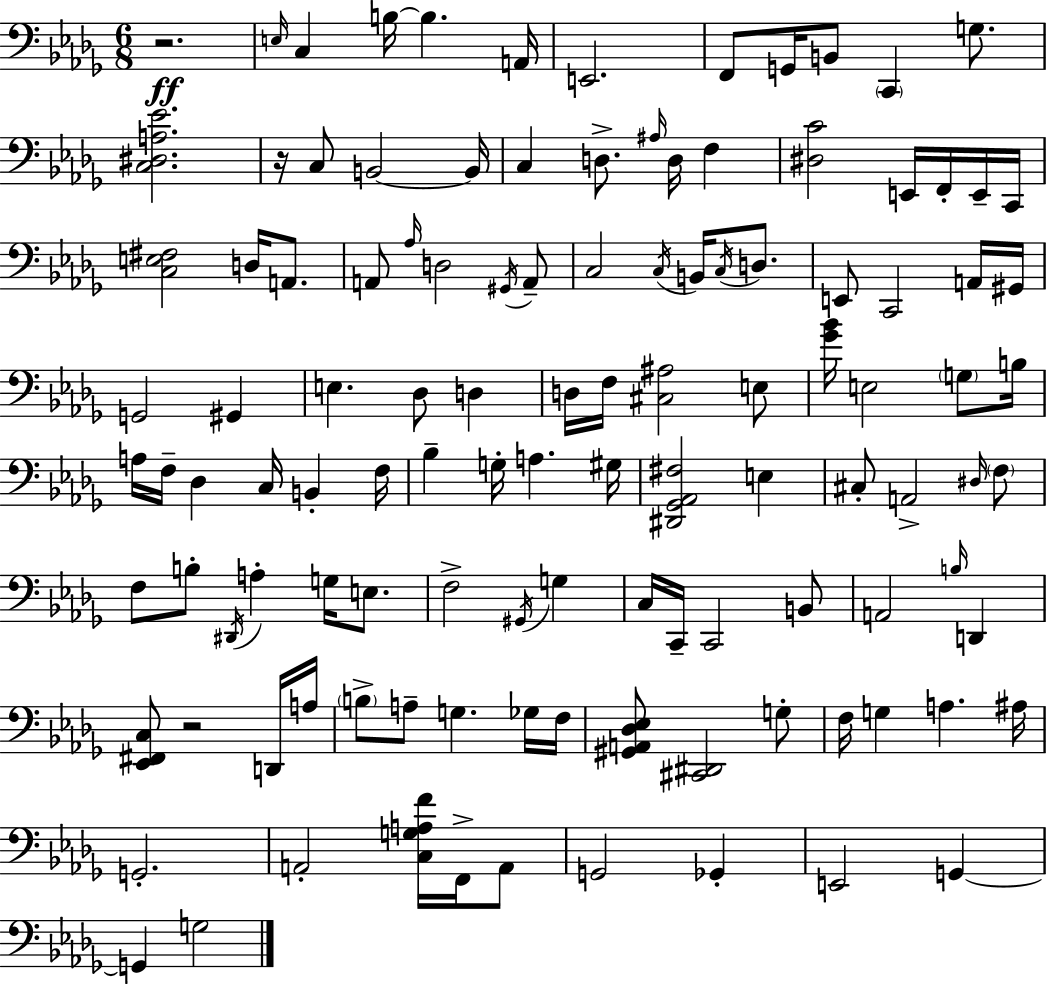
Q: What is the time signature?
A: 6/8